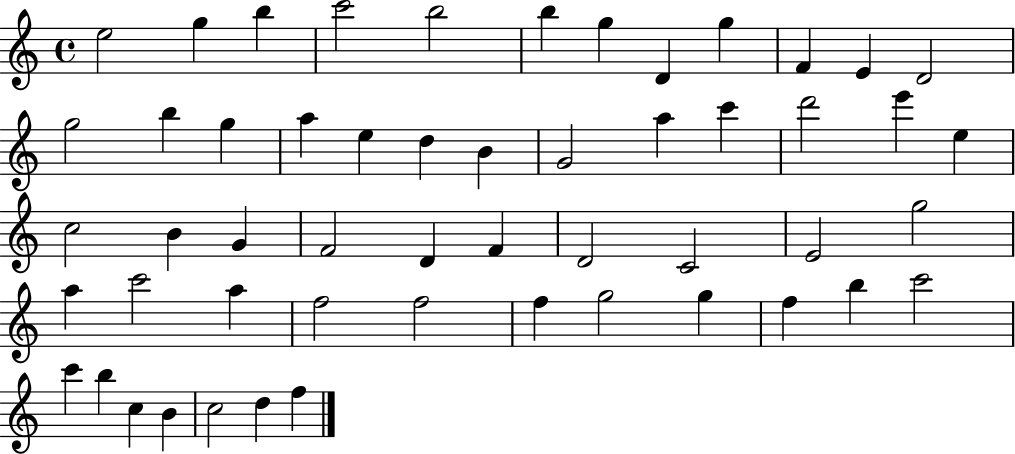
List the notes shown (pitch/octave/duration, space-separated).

E5/h G5/q B5/q C6/h B5/h B5/q G5/q D4/q G5/q F4/q E4/q D4/h G5/h B5/q G5/q A5/q E5/q D5/q B4/q G4/h A5/q C6/q D6/h E6/q E5/q C5/h B4/q G4/q F4/h D4/q F4/q D4/h C4/h E4/h G5/h A5/q C6/h A5/q F5/h F5/h F5/q G5/h G5/q F5/q B5/q C6/h C6/q B5/q C5/q B4/q C5/h D5/q F5/q